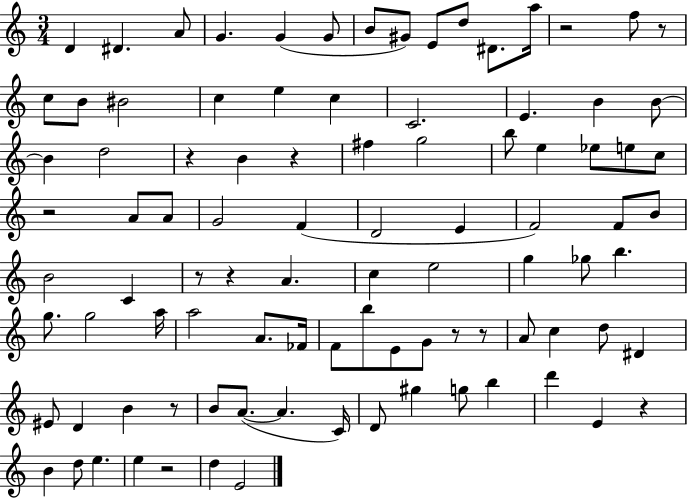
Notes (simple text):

D4/q D#4/q. A4/e G4/q. G4/q G4/e B4/e G#4/e E4/e D5/e D#4/e. A5/s R/h F5/e R/e C5/e B4/e B#4/h C5/q E5/q C5/q C4/h. E4/q. B4/q B4/e B4/q D5/h R/q B4/q R/q F#5/q G5/h B5/e E5/q Eb5/e E5/e C5/e R/h A4/e A4/e G4/h F4/q D4/h E4/q F4/h F4/e B4/e B4/h C4/q R/e R/q A4/q. C5/q E5/h G5/q Gb5/e B5/q. G5/e. G5/h A5/s A5/h A4/e. Fb4/s F4/e B5/e E4/e G4/e R/e R/e A4/e C5/q D5/e D#4/q E#4/e D4/q B4/q R/e B4/e A4/e. A4/q. C4/s D4/e G#5/q G5/e B5/q D6/q E4/q R/q B4/q D5/e E5/q. E5/q R/h D5/q E4/h